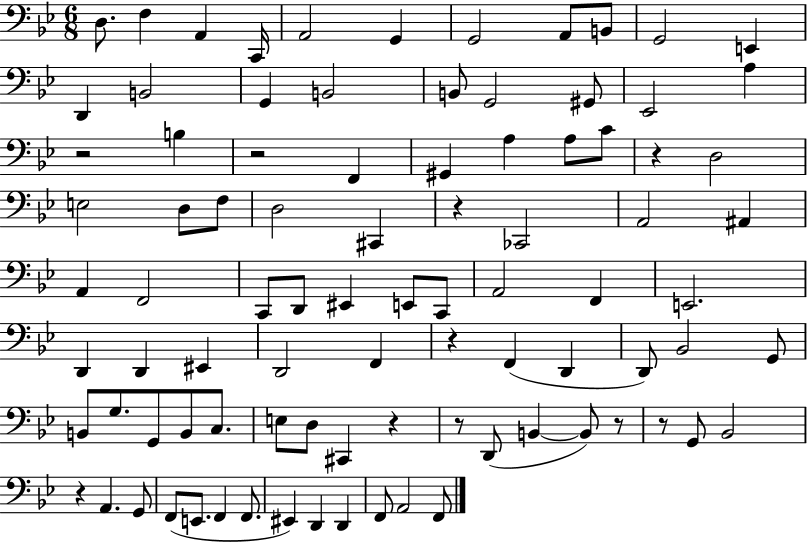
X:1
T:
M:6/8
L:1/8
K:Bb clef=bass
D,3/2 F,2 A,,2 C,,/2 | A,,4 G,,2 | G,,4 A,, =B,, | G,,4 =E,,2 |
D,,2 =B,,4 | G,,2 =B,,4 | =B,, G,,4 ^G,, | E,,4 A,2 |
z4 =B,2 | z4 F,,2 | ^G,,2 A,2 A, C | z2 D,4 |
=E,4 D, F, | D,4 ^C,,2 | z2 _C,,4 | A,,4 ^A,,2 |
A,,2 F,,4 | C,, D,, ^E,,2 =E,, C,, | A,,4 F,,2 | =E,,6 |
D,,2 D,,2 ^E,,2 | D,,4 F,,2 | z2 (F,,2 D,,2 | D,,) B,,4 G,, |
=B,, G,3/2 G,, =B,, C,3/2 | =E, D, ^C,,2 z2 | z (D,, =B,,2- =B,,) z | z G,, B,,4 |
z2 A,,3 G,, | (F,, =E,,3/2 F,,2 F,,3/2 | ^E,,2) D,,2 D,,2 | F,, A,,4 F,, |]